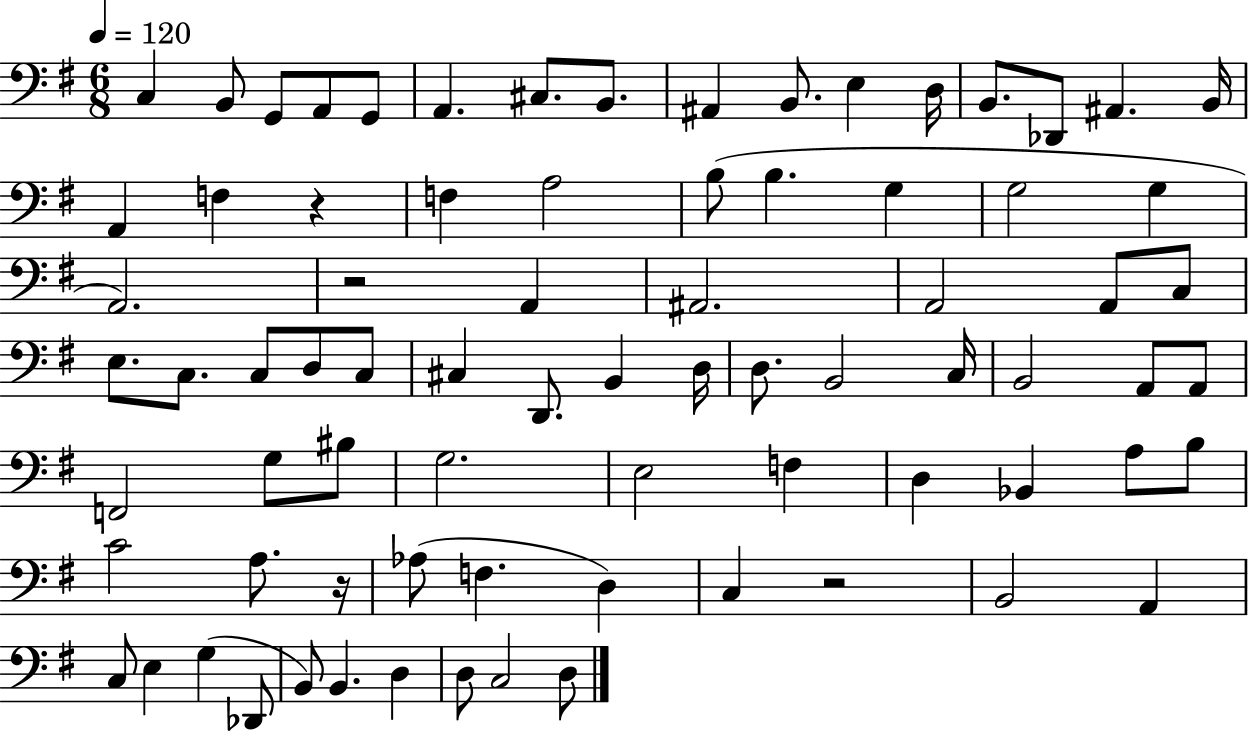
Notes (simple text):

C3/q B2/e G2/e A2/e G2/e A2/q. C#3/e. B2/e. A#2/q B2/e. E3/q D3/s B2/e. Db2/e A#2/q. B2/s A2/q F3/q R/q F3/q A3/h B3/e B3/q. G3/q G3/h G3/q A2/h. R/h A2/q A#2/h. A2/h A2/e C3/e E3/e. C3/e. C3/e D3/e C3/e C#3/q D2/e. B2/q D3/s D3/e. B2/h C3/s B2/h A2/e A2/e F2/h G3/e B#3/e G3/h. E3/h F3/q D3/q Bb2/q A3/e B3/e C4/h A3/e. R/s Ab3/e F3/q. D3/q C3/q R/h B2/h A2/q C3/e E3/q G3/q Db2/e B2/e B2/q. D3/q D3/e C3/h D3/e